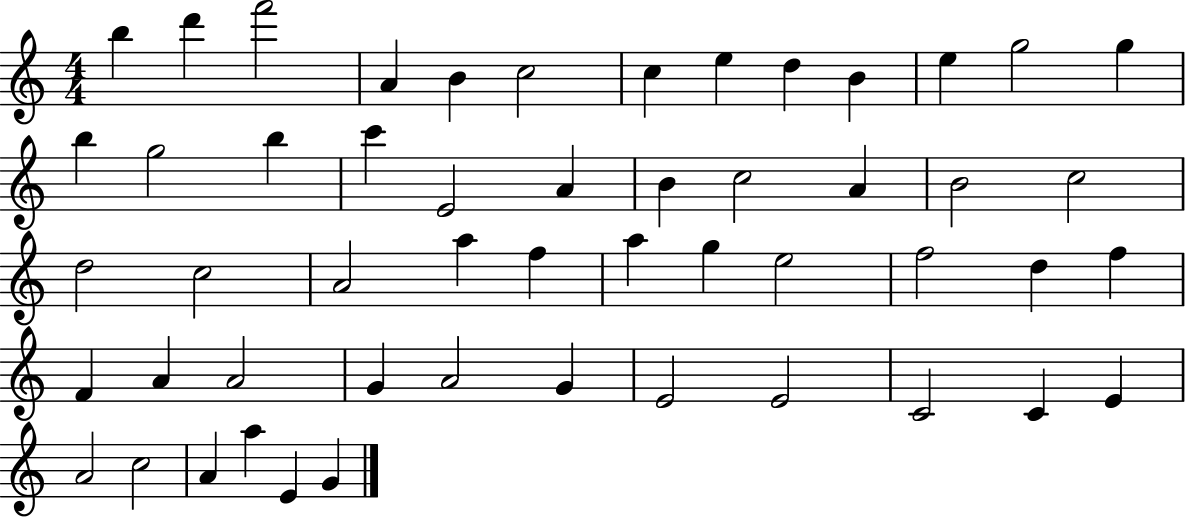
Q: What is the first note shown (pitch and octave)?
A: B5